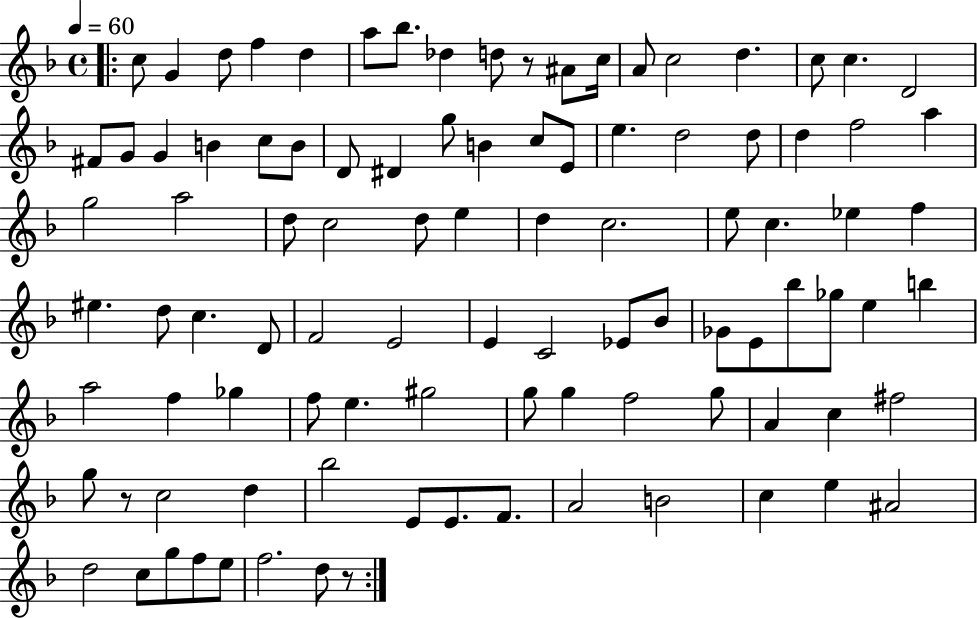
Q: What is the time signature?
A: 4/4